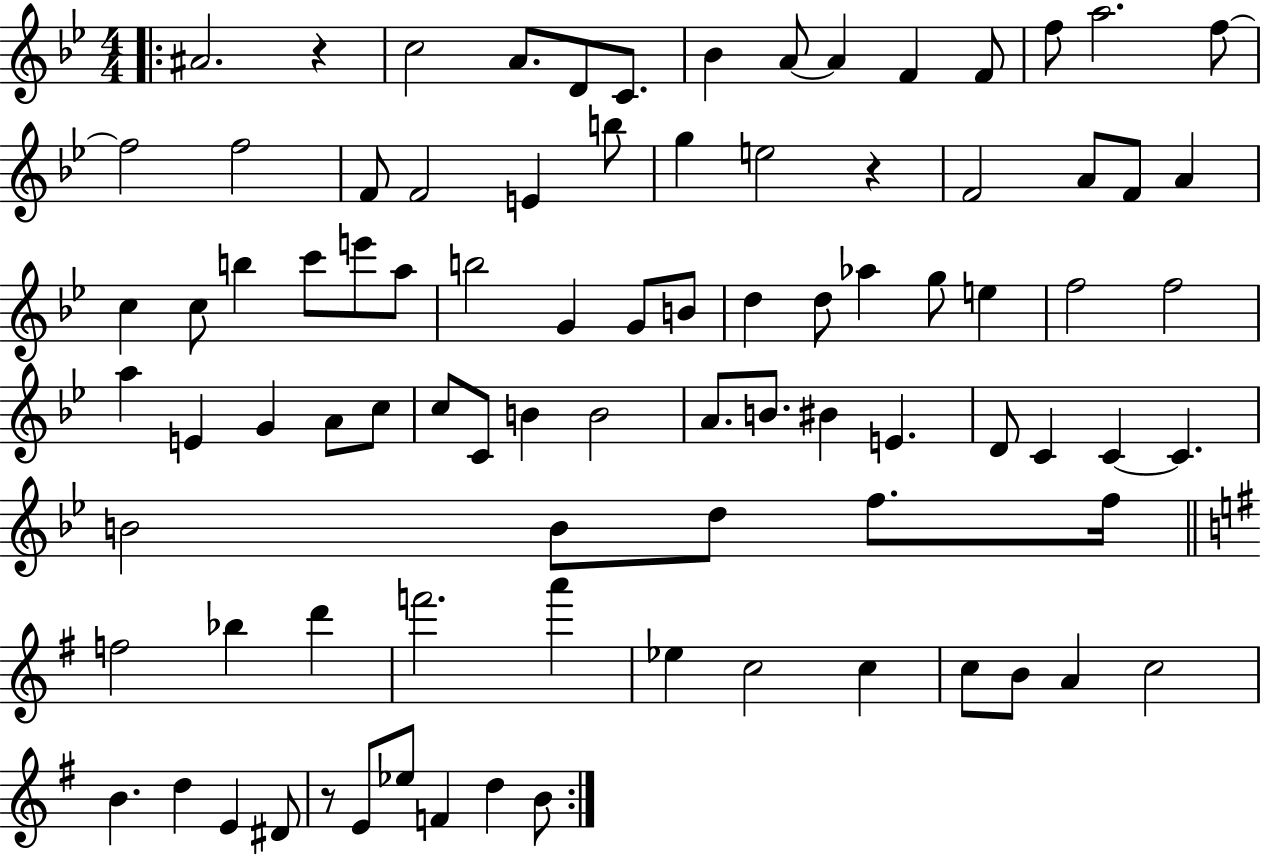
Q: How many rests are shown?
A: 3